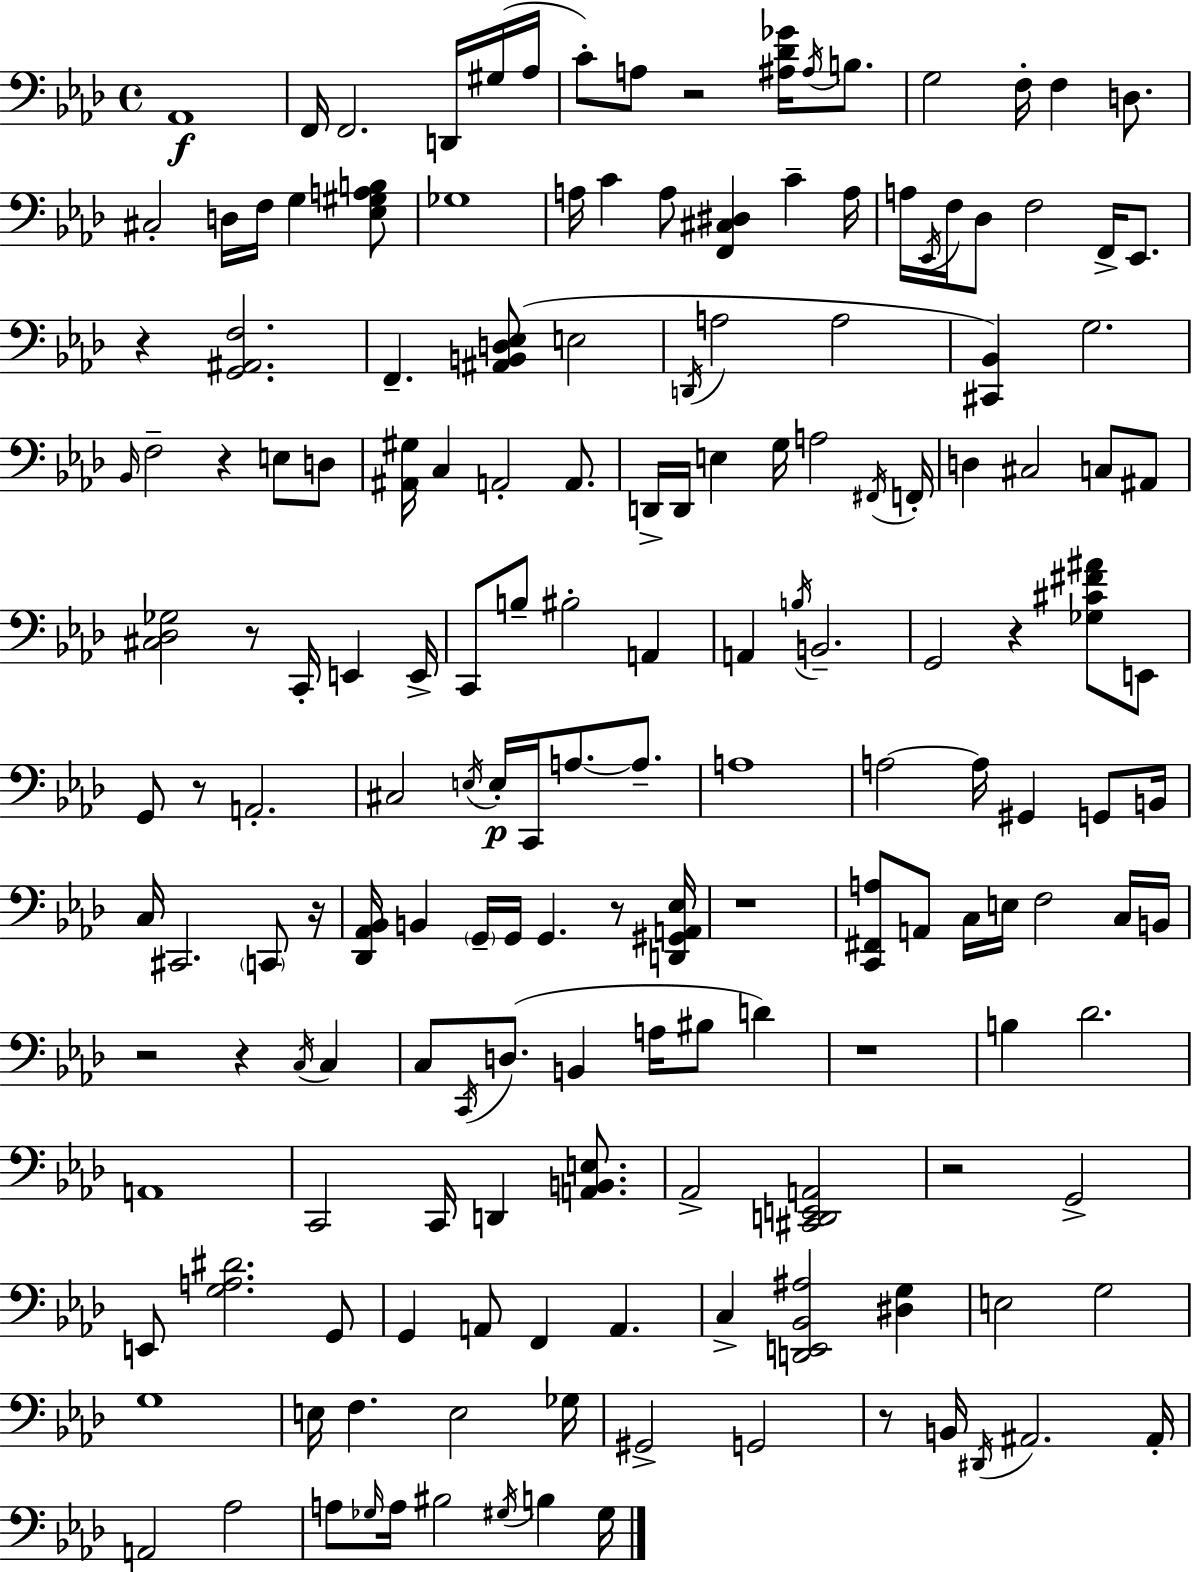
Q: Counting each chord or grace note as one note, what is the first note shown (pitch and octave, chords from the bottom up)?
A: Ab2